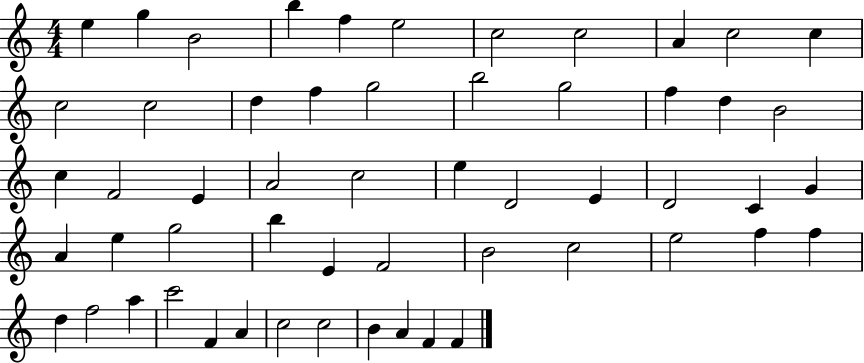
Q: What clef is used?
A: treble